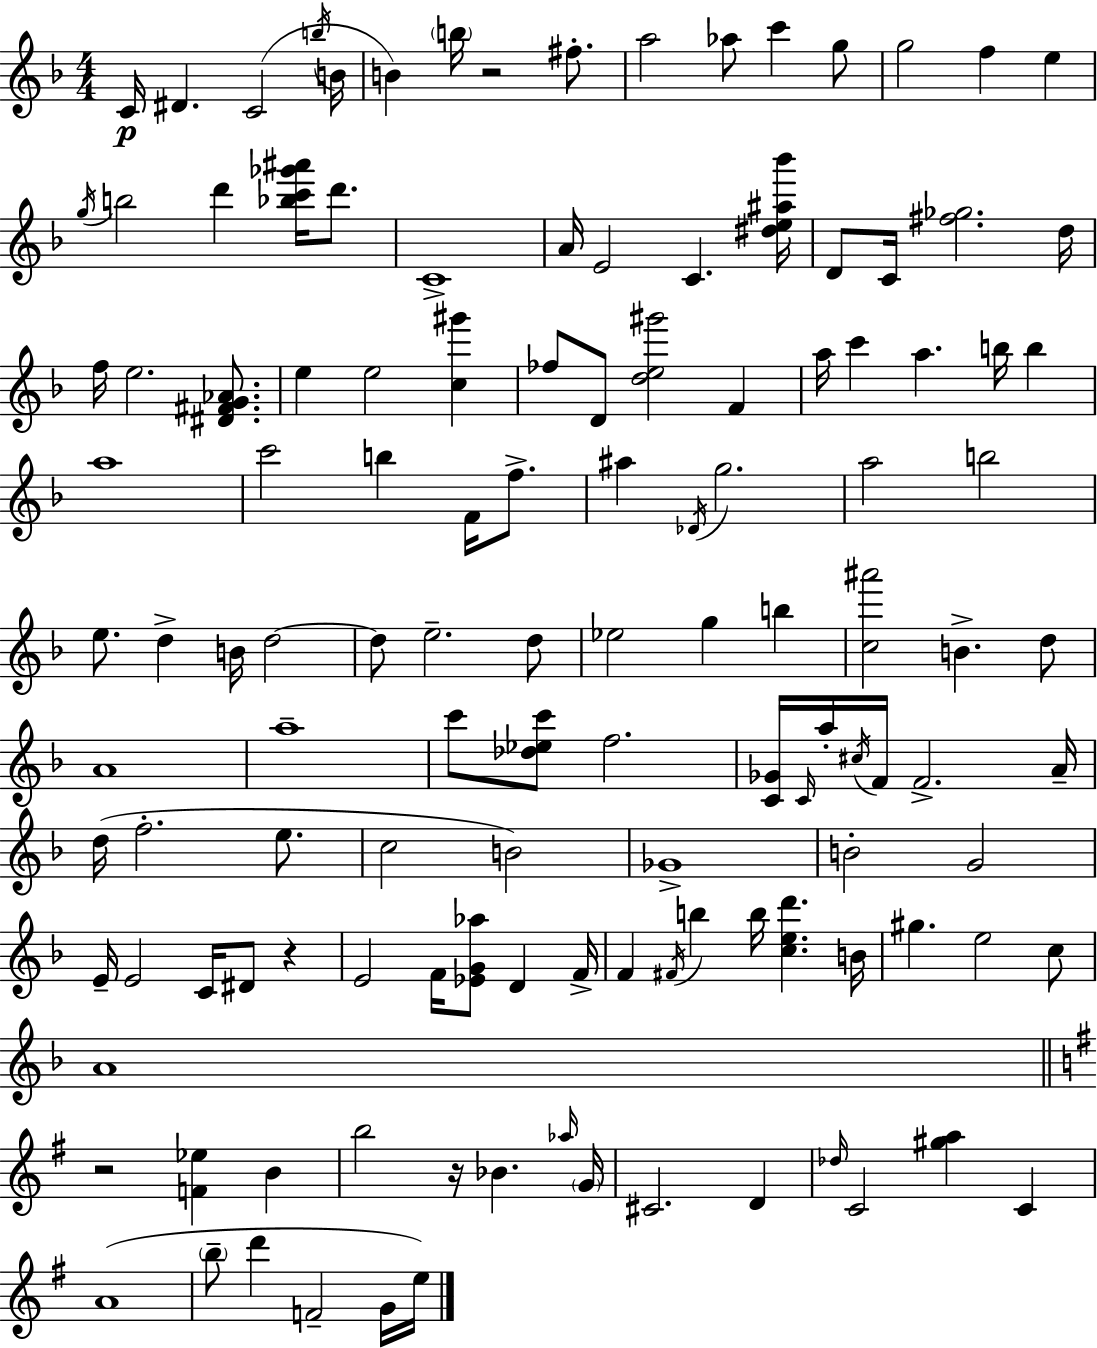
{
  \clef treble
  \numericTimeSignature
  \time 4/4
  \key d \minor
  c'16\p dis'4. c'2( \acciaccatura { b''16 } b'16 | b'4) \parenthesize b''16 r2 fis''8.-. | a''2 aes''8 c'''4 g''8 | g''2 f''4 e''4 | \break \acciaccatura { g''16 } b''2 d'''4 <bes'' c''' ges''' ais'''>16 d'''8. | c'1-> | a'16 e'2 c'4. <dis'' e'' ais'' bes'''>16 | d'8 c'16 <fis'' ges''>2. d''16 | \break f''16 e''2. <dis' fis' g' aes'>8. | e''4 e''2 <c'' gis'''>4 | fes''8 d'8 <d'' e'' gis'''>2 f'4 | a''16 c'''4 a''4. b''16 b''4 | \break a''1 | c'''2 b''4 f'16 f''8.-> | ais''4 \acciaccatura { des'16 } g''2. | a''2 b''2 | \break e''8. d''4-> b'16 d''2~ | d''8 e''2.-- d''8 | ees''2 g''4 b''4 | <c'' ais'''>2 b'4.-> d''8 | \break a'1 | a''1-- | c'''8 <des'' ees'' c'''>8 f''2. | <c' ges'>16 \grace { c'16 } a''16-. \acciaccatura { cis''16 } f'16 f'2.-> a'16-- | \break d''16( f''2.-. e''8. | c''2 b'2) | ges'1-> | b'2-. g'2 | \break e'16-- e'2 c'16 dis'8 r4 | e'2 f'16 <ees' g' aes''>8 d'4 f'16-> | f'4 \acciaccatura { fis'16 } b''4 b''16 <c'' e'' d'''>4. b'16 | gis''4. e''2 c''8 | \break a'1 | \bar "||" \break \key g \major r2 <f' ees''>4 b'4 | b''2 r16 bes'4. \grace { aes''16 } \parenthesize g'16 | cis'2. d'4 | \grace { des''16 } c'2 <gis'' a''>4 c'4 | \break a'1( | \parenthesize b''8-- d'''4 f'2-- g'16 e''16) | \bar "|."
}